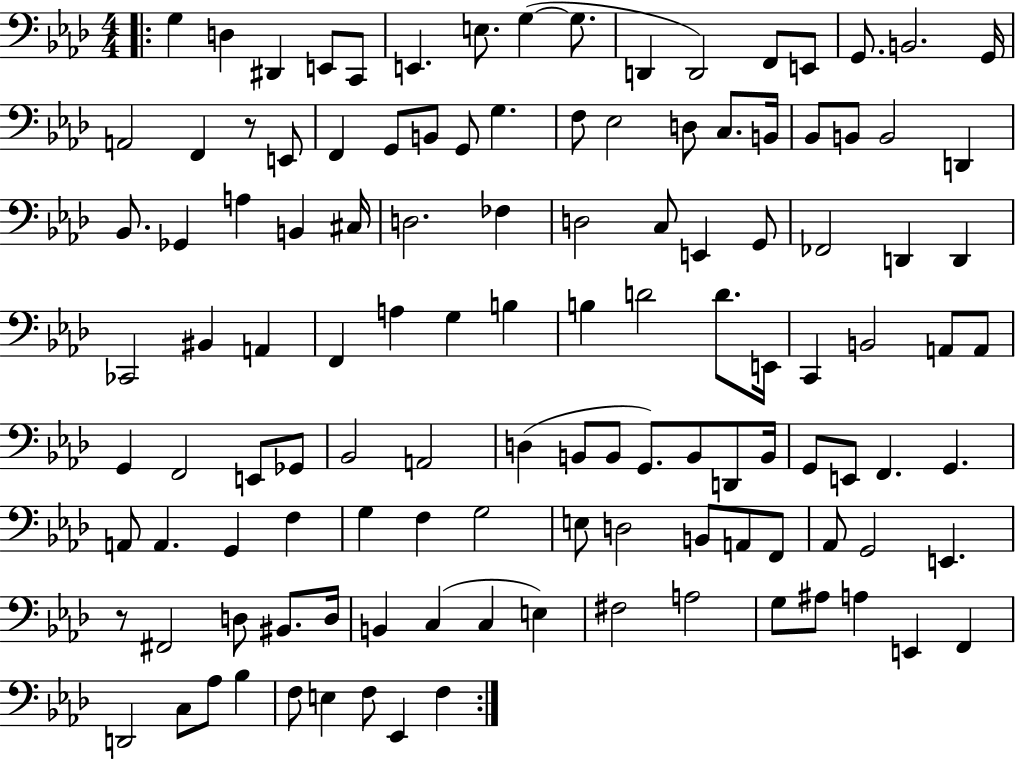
G3/q D3/q D#2/q E2/e C2/e E2/q. E3/e. G3/q G3/e. D2/q D2/h F2/e E2/e G2/e. B2/h. G2/s A2/h F2/q R/e E2/e F2/q G2/e B2/e G2/e G3/q. F3/e Eb3/h D3/e C3/e. B2/s Bb2/e B2/e B2/h D2/q Bb2/e. Gb2/q A3/q B2/q C#3/s D3/h. Fb3/q D3/h C3/e E2/q G2/e Fb2/h D2/q D2/q Cb2/h B#2/q A2/q F2/q A3/q G3/q B3/q B3/q D4/h D4/e. E2/s C2/q B2/h A2/e A2/e G2/q F2/h E2/e Gb2/e Bb2/h A2/h D3/q B2/e B2/e G2/e. B2/e D2/e B2/s G2/e E2/e F2/q. G2/q. A2/e A2/q. G2/q F3/q G3/q F3/q G3/h E3/e D3/h B2/e A2/e F2/e Ab2/e G2/h E2/q. R/e F#2/h D3/e B#2/e. D3/s B2/q C3/q C3/q E3/q F#3/h A3/h G3/e A#3/e A3/q E2/q F2/q D2/h C3/e Ab3/e Bb3/q F3/e E3/q F3/e Eb2/q F3/q